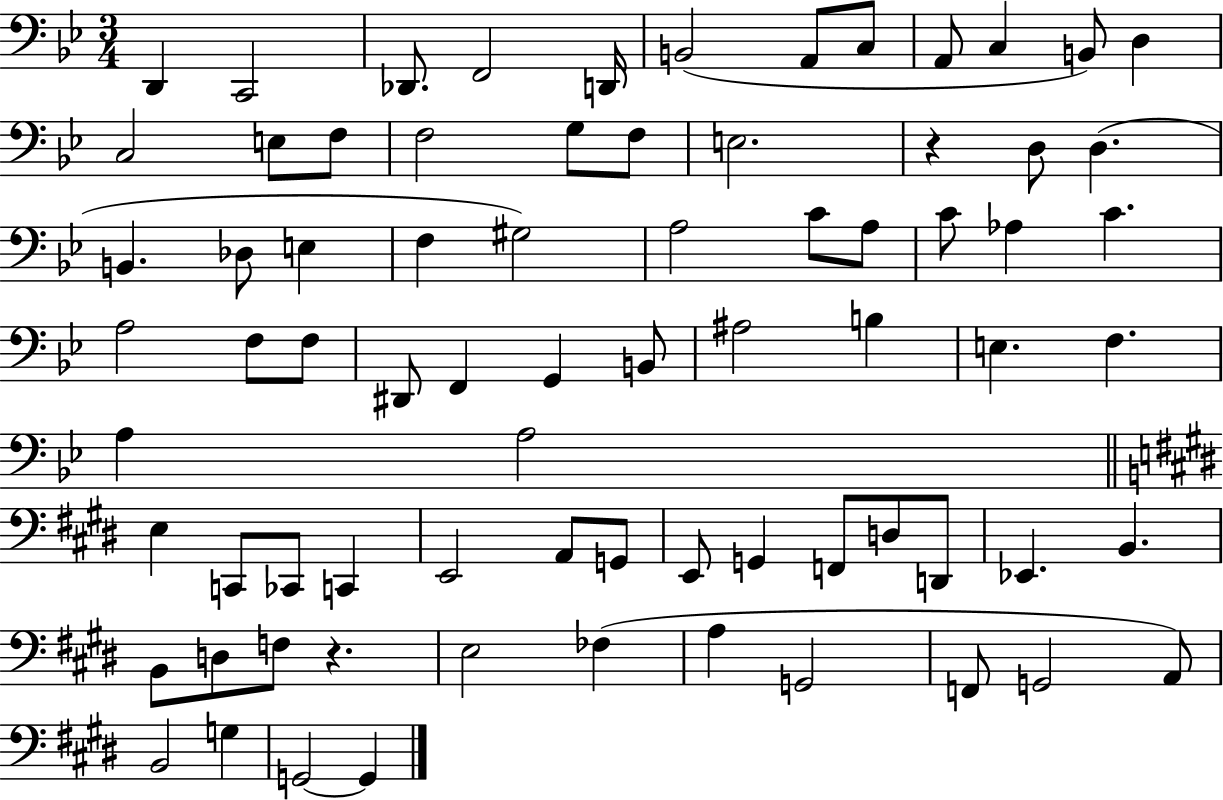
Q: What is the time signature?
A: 3/4